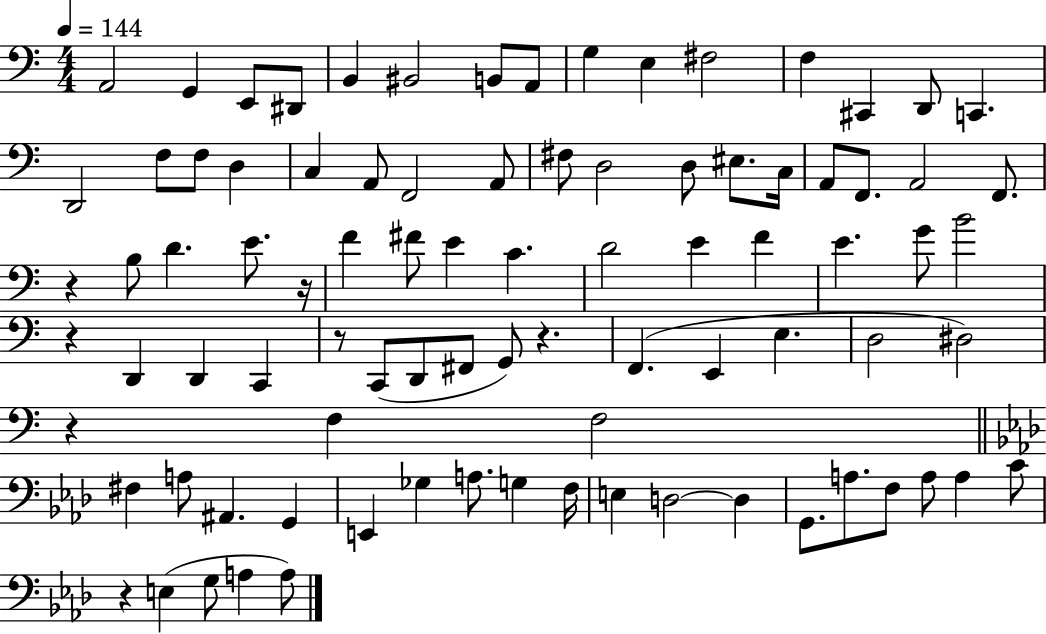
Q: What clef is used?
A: bass